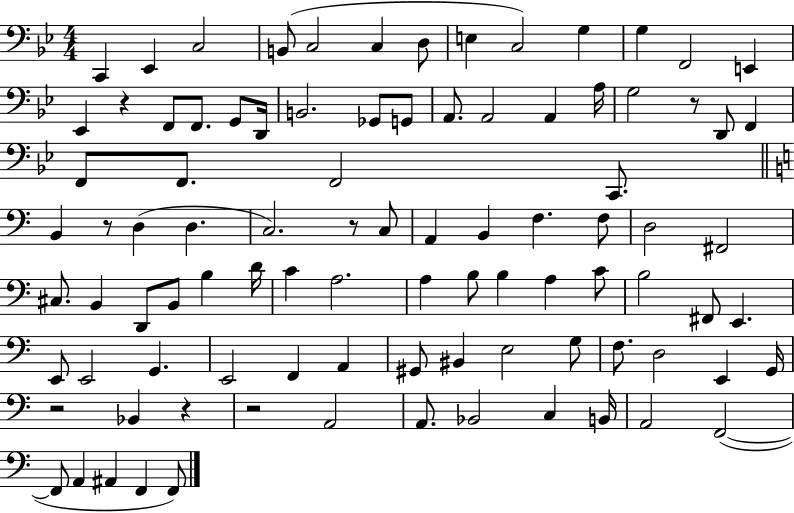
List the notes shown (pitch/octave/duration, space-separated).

C2/q Eb2/q C3/h B2/e C3/h C3/q D3/e E3/q C3/h G3/q G3/q F2/h E2/q Eb2/q R/q F2/e F2/e. G2/e D2/s B2/h. Gb2/e G2/e A2/e. A2/h A2/q A3/s G3/h R/e D2/e F2/q F2/e F2/e. F2/h C2/e. B2/q R/e D3/q D3/q. C3/h. R/e C3/e A2/q B2/q F3/q. F3/e D3/h F#2/h C#3/e. B2/q D2/e B2/e B3/q D4/s C4/q A3/h. A3/q B3/e B3/q A3/q C4/e B3/h F#2/e E2/q. E2/e E2/h G2/q. E2/h F2/q A2/q G#2/e B#2/q E3/h G3/e F3/e. D3/h E2/q G2/s R/h Bb2/q R/q R/h A2/h A2/e. Bb2/h C3/q B2/s A2/h F2/h F2/e A2/q A#2/q F2/q F2/e